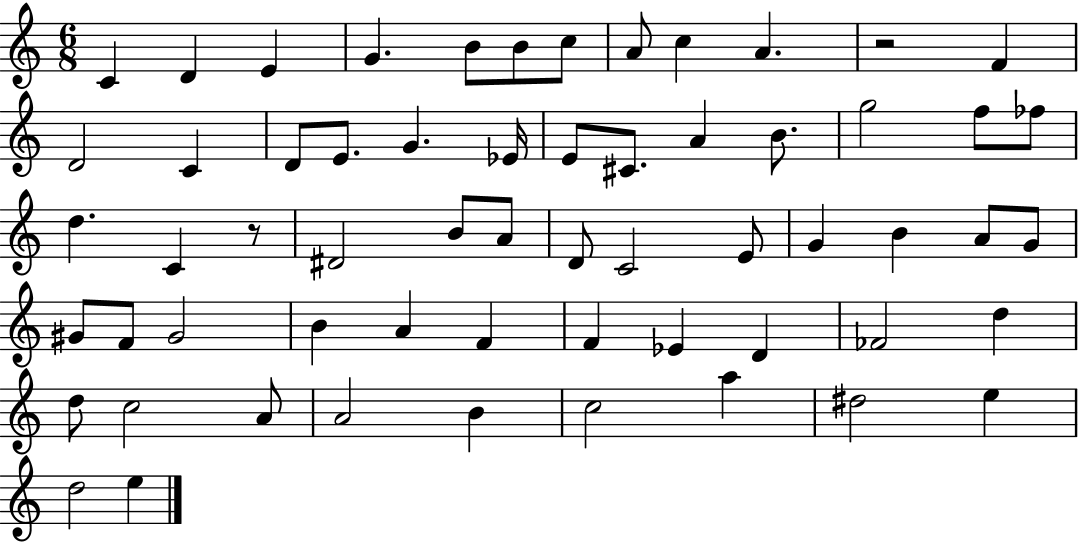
{
  \clef treble
  \numericTimeSignature
  \time 6/8
  \key c \major
  c'4 d'4 e'4 | g'4. b'8 b'8 c''8 | a'8 c''4 a'4. | r2 f'4 | \break d'2 c'4 | d'8 e'8. g'4. ees'16 | e'8 cis'8. a'4 b'8. | g''2 f''8 fes''8 | \break d''4. c'4 r8 | dis'2 b'8 a'8 | d'8 c'2 e'8 | g'4 b'4 a'8 g'8 | \break gis'8 f'8 gis'2 | b'4 a'4 f'4 | f'4 ees'4 d'4 | fes'2 d''4 | \break d''8 c''2 a'8 | a'2 b'4 | c''2 a''4 | dis''2 e''4 | \break d''2 e''4 | \bar "|."
}